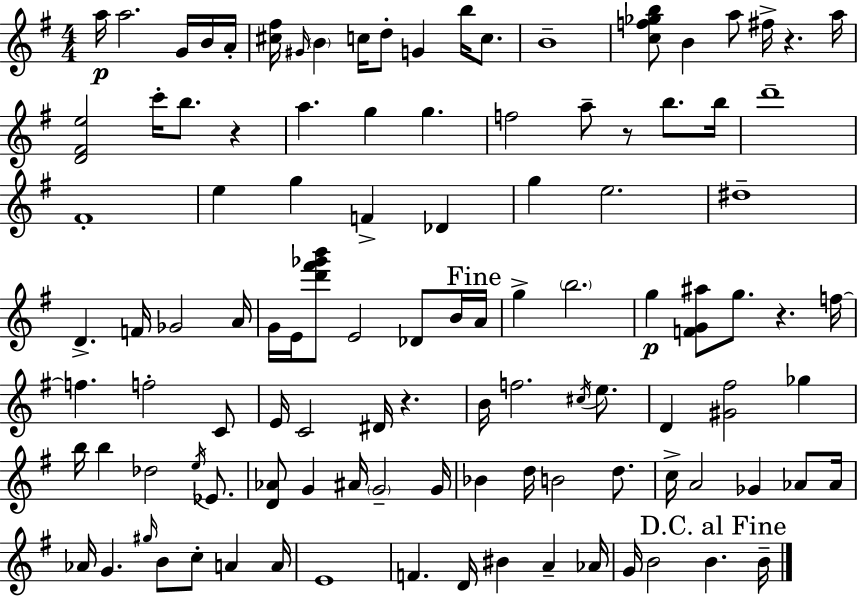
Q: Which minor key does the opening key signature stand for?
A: E minor